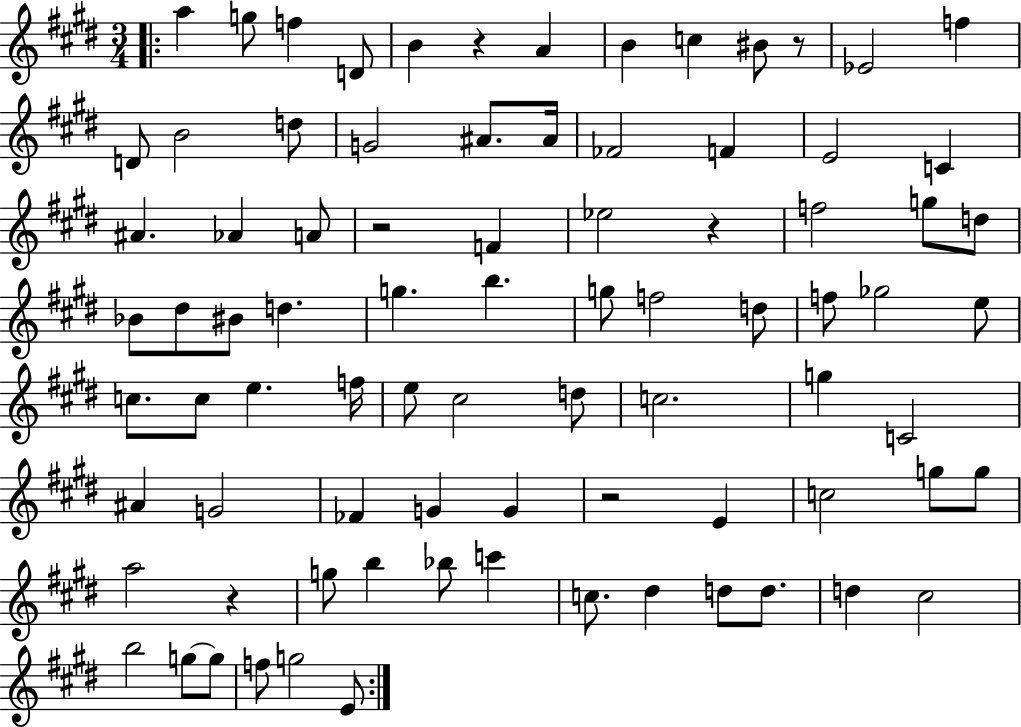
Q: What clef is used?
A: treble